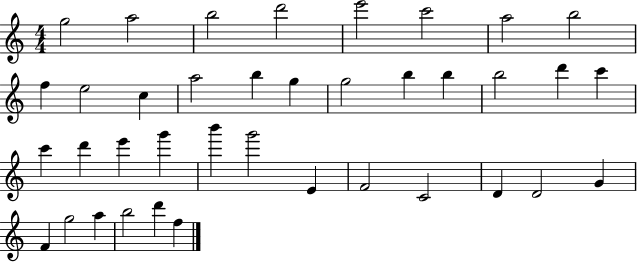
{
  \clef treble
  \numericTimeSignature
  \time 4/4
  \key c \major
  g''2 a''2 | b''2 d'''2 | e'''2 c'''2 | a''2 b''2 | \break f''4 e''2 c''4 | a''2 b''4 g''4 | g''2 b''4 b''4 | b''2 d'''4 c'''4 | \break c'''4 d'''4 e'''4 g'''4 | b'''4 g'''2 e'4 | f'2 c'2 | d'4 d'2 g'4 | \break f'4 g''2 a''4 | b''2 d'''4 f''4 | \bar "|."
}